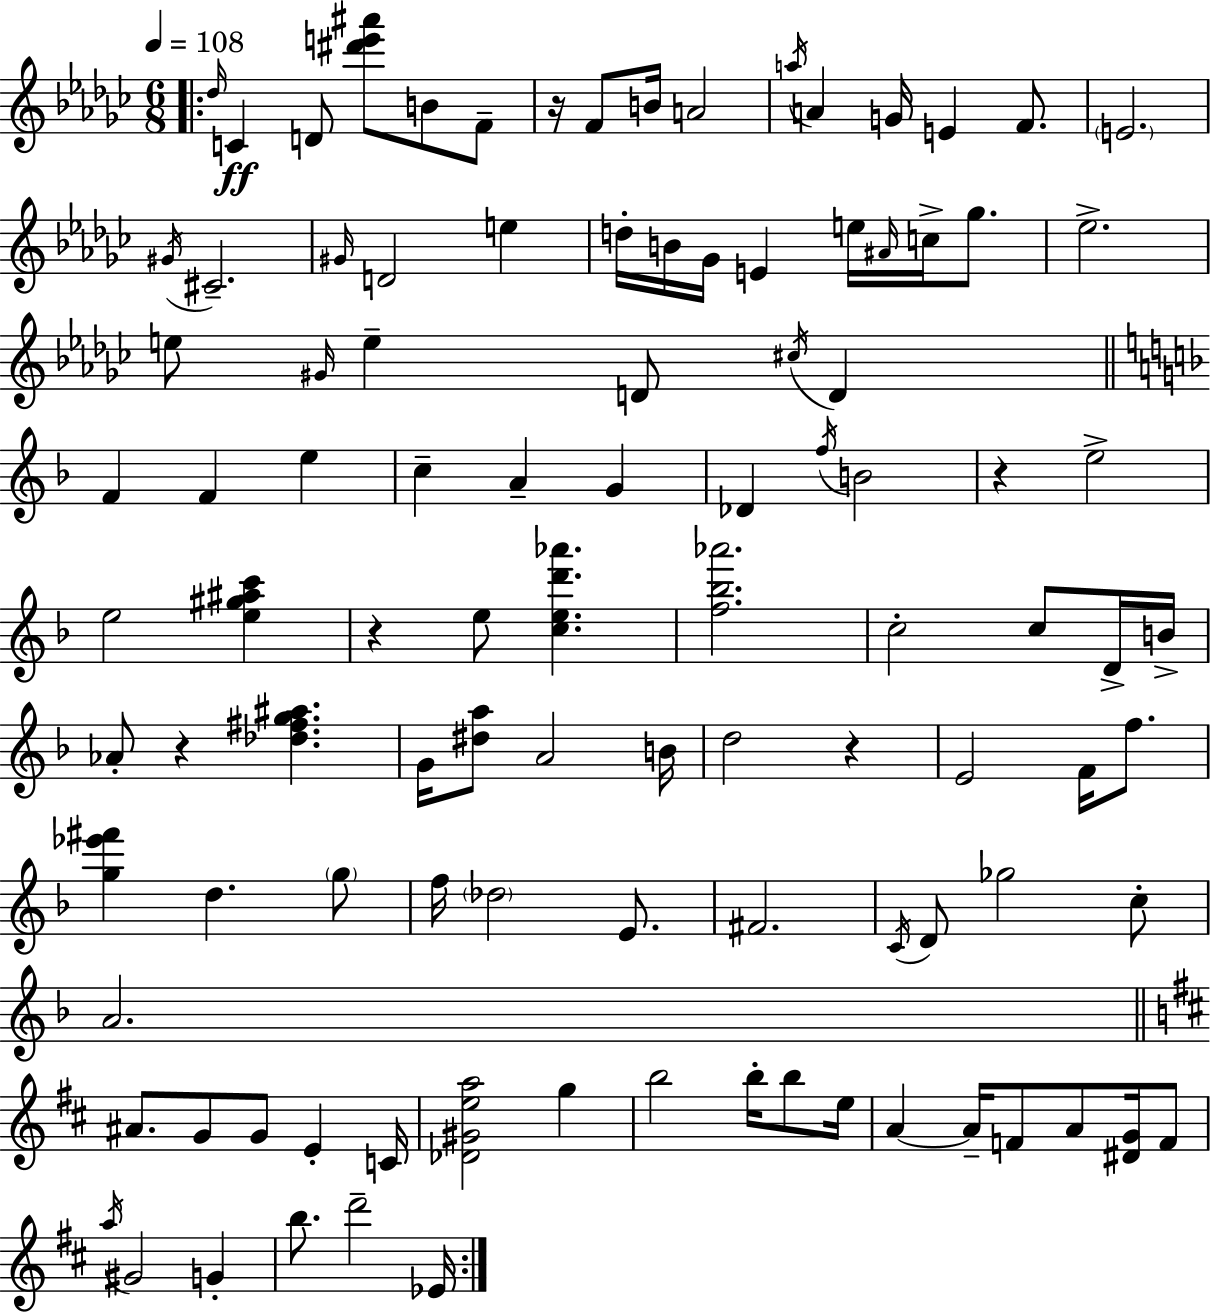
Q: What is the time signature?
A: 6/8